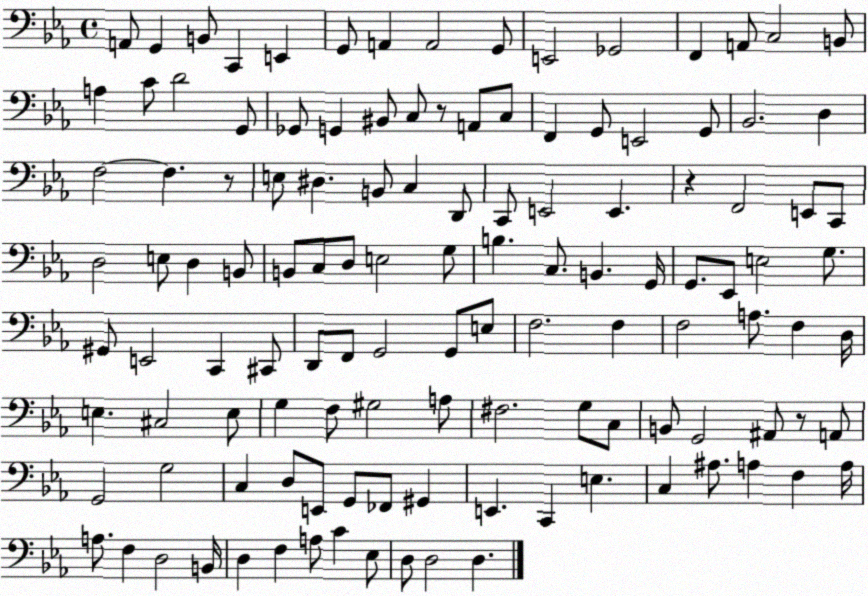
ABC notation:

X:1
T:
M:C
L:1/8
K:Eb clef=bass
=A,, G,,2 =B,, C,,2 =E,,2 | G,, =A,,2 =A,,4 G,, | =E,,4 _G,,4 | F,,2 =A,, C,4 =B,, |
=A,2 C D4 G,, | _G,, =G,,2 ^B,, C, z =A,, C, | F,,2 G,, =E,,4 G,, | B,,6 D,2 |
F,4- F,3 z | =E, ^D,3 =B,, C,2 =D,, | C,, =E,,4 =E,,3 | z2 F,,4 =E,, C,, |
D,4 =E, D,2 =B,, | =B,, C, D, =E,4 G, | =B,3 C,3/2 =B,,3 G,,/2 | G,,3/2 E,, =E,4 G,3/2 |
^G,, =E,,4 C,,2 ^C,, | D,, F,, G,,4 G,, =E, | F,6 F,2 | F,4 =A,3/2 F,2 D,/2 |
=E,3 ^C,4 =E, | G,2 F, ^G,4 =A, | ^F,6 G, C, | =B,, G,,4 ^A,, z =A,, |
G,,4 G,4 | C,2 D, =E,, G,, _F,, ^G,,2 | =E,,3 C,,2 =E,3 | C,2 ^A,3/2 =A,2 F,2 =A,/2 |
=A,3/2 F,2 D,4 =B,,/2 | D,2 F,2 =A, C2 E, | D, D,4 D,3 |]